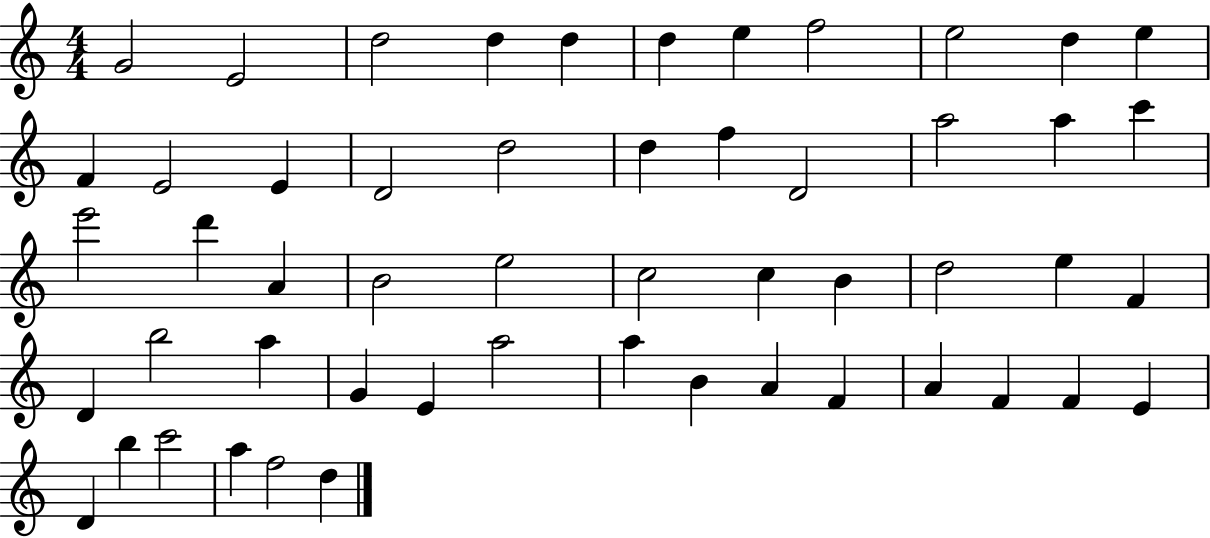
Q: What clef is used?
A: treble